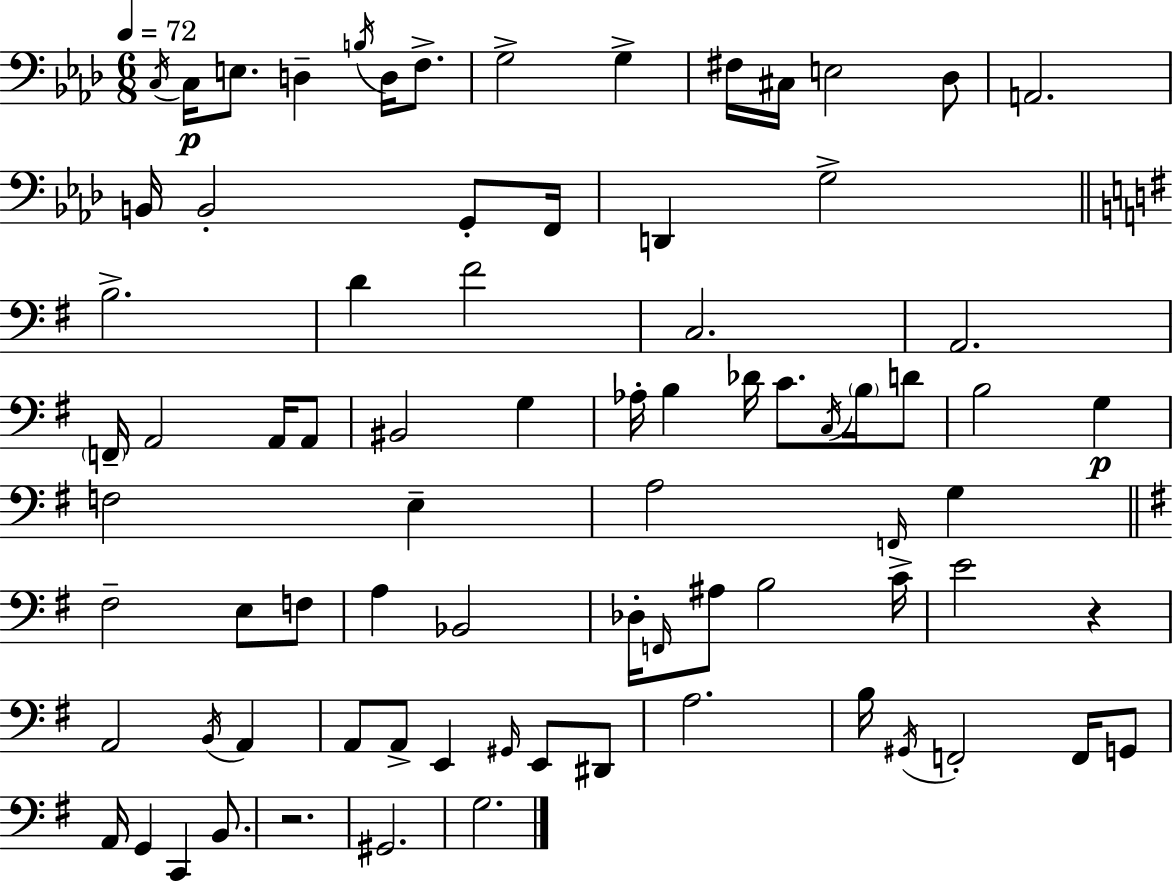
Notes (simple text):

{C3/s} C3/s E3/e. D3/q {B3/s} D3/s F3/e. G3/h G3/q F#3/s C#3/s E3/h Db3/e A2/h. B2/s B2/h G2/e F2/s D2/q G3/h B3/h. D4/q F#4/h C3/h. A2/h. F2/s A2/h A2/s A2/e B#2/h G3/q Ab3/s B3/q Db4/s C4/e. {C3/s} B3/s D4/e B3/h G3/q F3/h E3/q A3/h {F2/s} G3/q F#3/h E3/e F3/e A3/q Bb2/h Db3/s {F2/s} A#3/e B3/h C4/s E4/h R/q A2/h {B2/s} A2/q A2/e A2/e E2/q {G#2/s} E2/e D#2/e A3/h. B3/s {G#2/s} F2/h F2/s G2/e A2/s G2/q C2/q B2/e. R/h. G#2/h. G3/h.